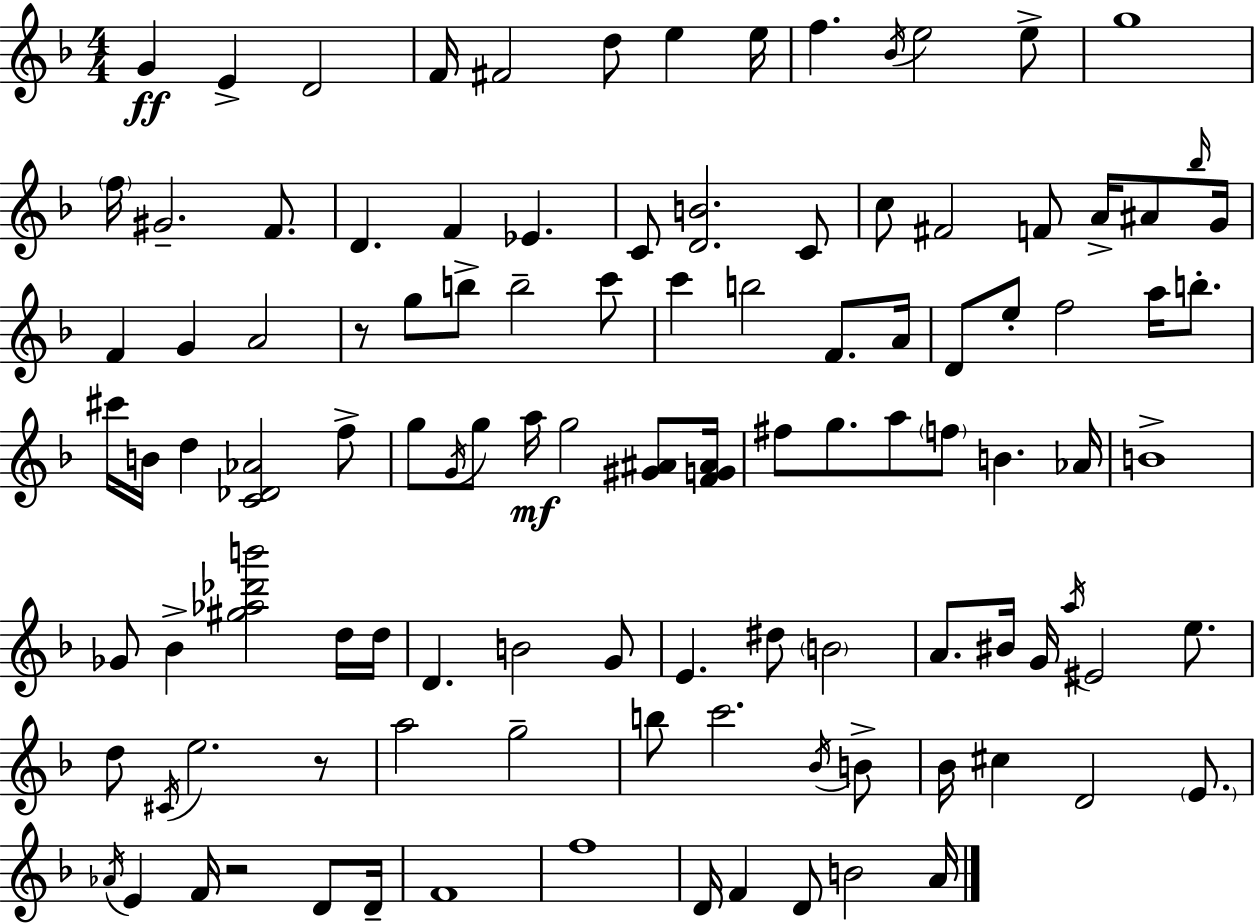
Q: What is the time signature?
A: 4/4